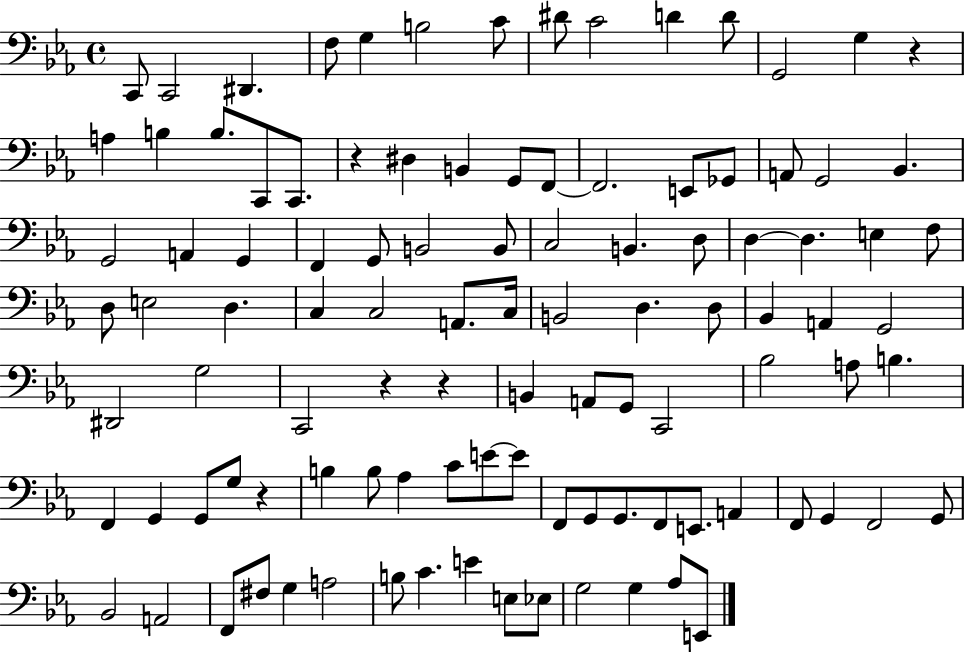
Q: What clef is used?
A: bass